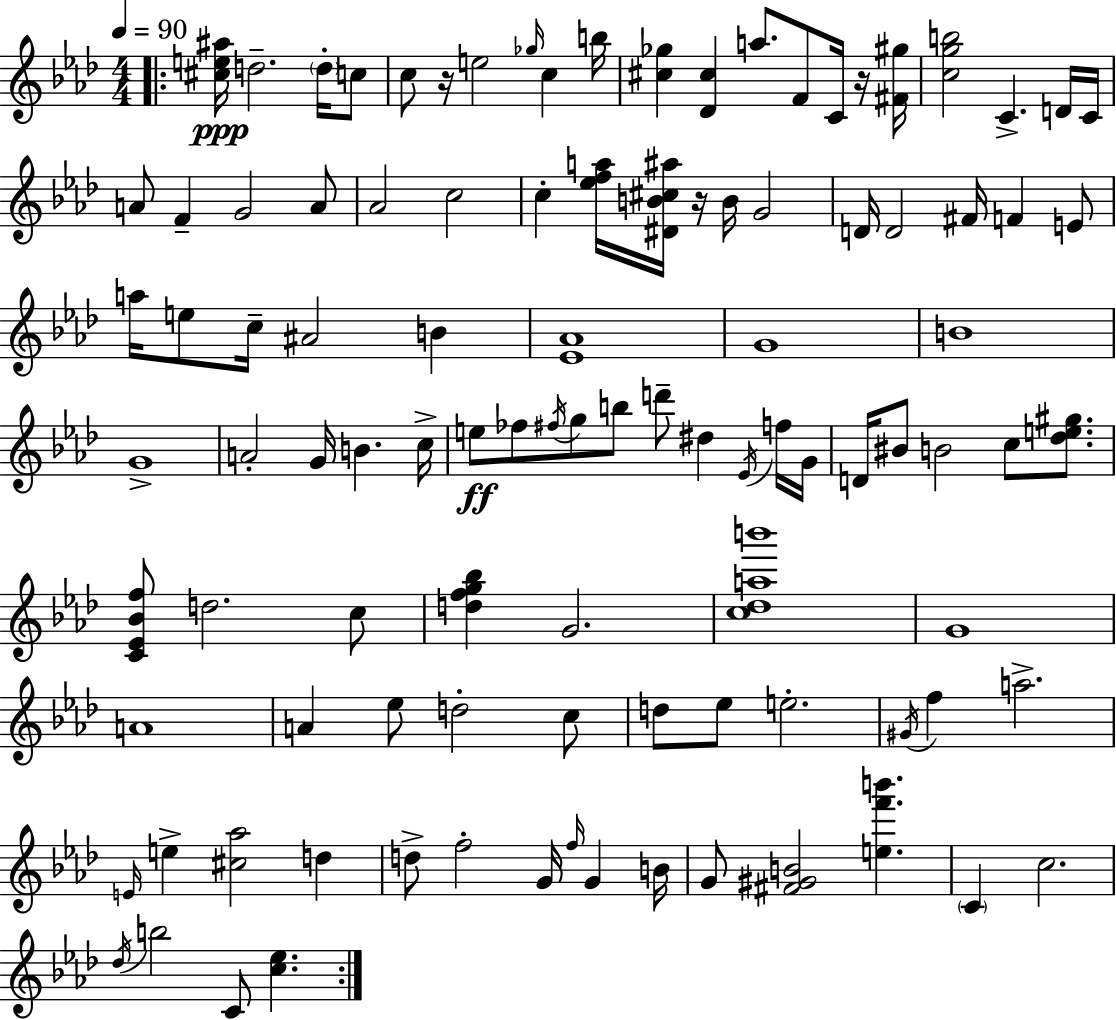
[C#5,E5,A#5]/s D5/h. D5/s C5/e C5/e R/s E5/h {Gb5/s} C5/q B5/s [C#5,Gb5]/q [Db4,C#5]/q A5/e. F4/e C4/s R/s [F#4,G#5]/s [C5,G5,B5]/h C4/q. D4/s C4/s A4/e F4/q G4/h A4/e Ab4/h C5/h C5/q [Eb5,F5,A5]/s [D#4,B4,C#5,A#5]/s R/s B4/s G4/h D4/s D4/h F#4/s F4/q E4/e A5/s E5/e C5/s A#4/h B4/q [Eb4,Ab4]/w G4/w B4/w G4/w A4/h G4/s B4/q. C5/s E5/e Fb5/e {F#5/s} G5/e B5/e D6/e D#5/q {Eb4/s} F5/s G4/s D4/s B#4/e B4/h C5/e [Db5,E5,G#5]/e. [C4,Eb4,Bb4,F5]/e D5/h. C5/e [D5,F5,G5,Bb5]/q G4/h. [C5,Db5,A5,B6]/w G4/w A4/w A4/q Eb5/e D5/h C5/e D5/e Eb5/e E5/h. {G#4/s} F5/q A5/h. {E4/s} E5/q [C#5,Ab5]/h D5/q D5/e F5/h G4/s {F5/s} G4/q B4/s G4/e [F#4,G#4,B4]/h [E5,F6,B6]/q. C4/q C5/h. {Db5/s} B5/h C4/e [C5,Eb5]/q.